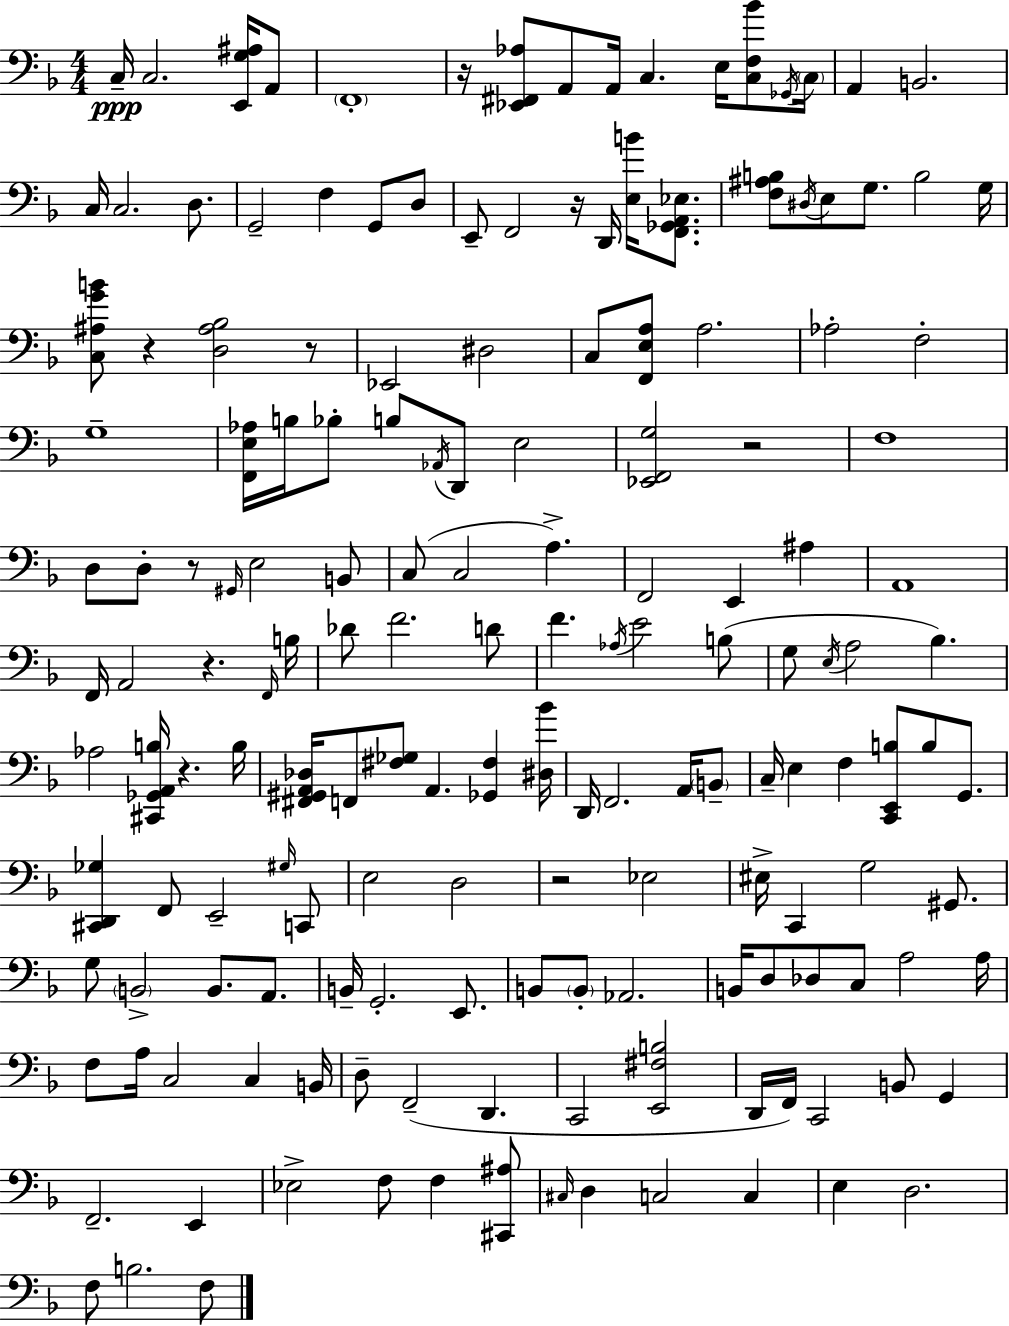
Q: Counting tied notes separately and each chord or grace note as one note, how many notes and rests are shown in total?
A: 165